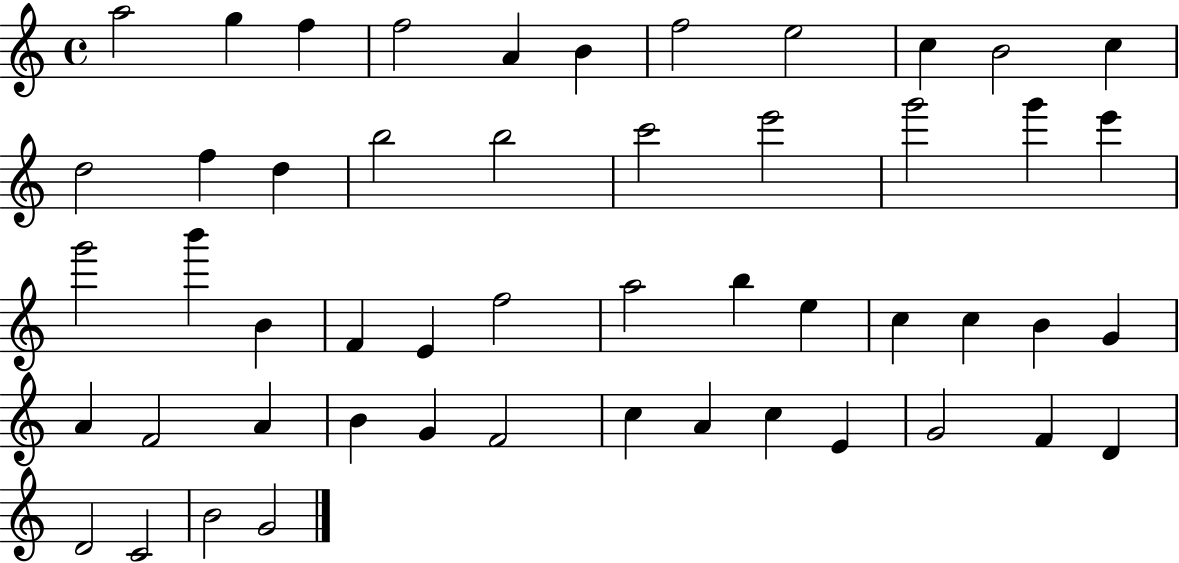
X:1
T:
M:C
L:1/8
K:C
a4 g2 f2 | f4 A2 B2 | f4 e4 | c2 B4 c2 |
d4 f2 d2 | b4 b4 | c'4 e'4 | g'4 g'2 e'2 |
g'4 b'2 B2 | F2 E2 f4 | a4 b2 e2 | c2 c2 B2 G2 |
A2 F4 A2 | B2 G2 F4 | c2 A2 c2 E2 | G4 F2 D2 |
D4 C4 | B4 G4 |]